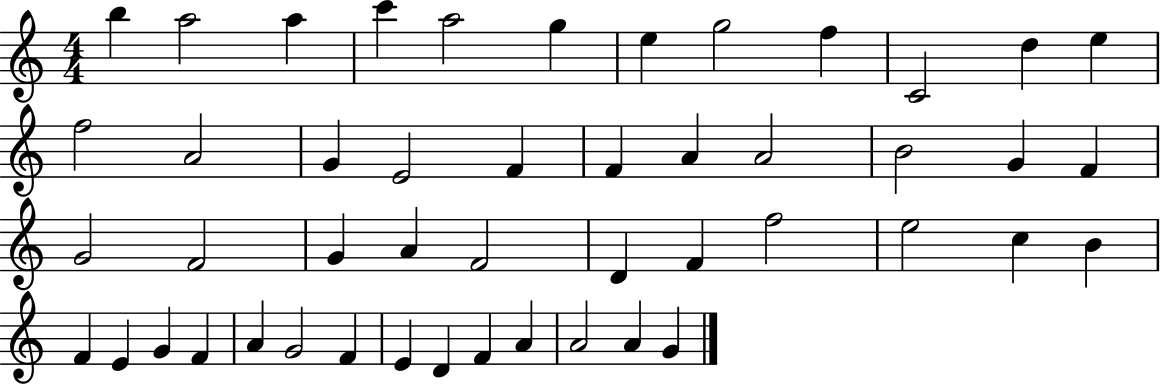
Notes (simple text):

B5/q A5/h A5/q C6/q A5/h G5/q E5/q G5/h F5/q C4/h D5/q E5/q F5/h A4/h G4/q E4/h F4/q F4/q A4/q A4/h B4/h G4/q F4/q G4/h F4/h G4/q A4/q F4/h D4/q F4/q F5/h E5/h C5/q B4/q F4/q E4/q G4/q F4/q A4/q G4/h F4/q E4/q D4/q F4/q A4/q A4/h A4/q G4/q